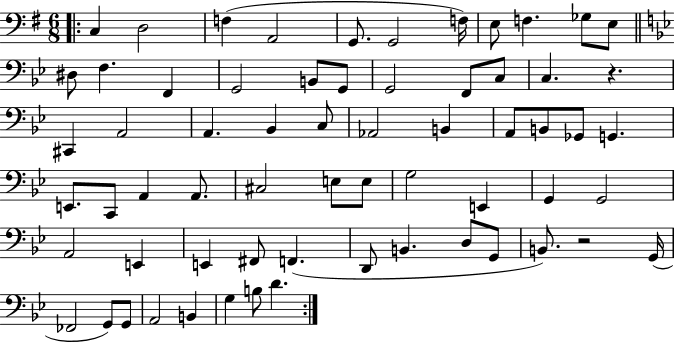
{
  \clef bass
  \numericTimeSignature
  \time 6/8
  \key g \major
  \repeat volta 2 { \bar ".|:" c4 d2 | f4( a,2 | g,8. g,2 f16) | e8 f4. ges8 e8 | \break \bar "||" \break \key g \minor dis8 f4. f,4 | g,2 b,8 g,8 | g,2 f,8 c8 | c4. r4. | \break cis,4 a,2 | a,4. bes,4 c8 | aes,2 b,4 | a,8 b,8 ges,8 g,4. | \break e,8. c,8 a,4 a,8. | cis2 e8 e8 | g2 e,4 | g,4 g,2 | \break a,2 e,4 | e,4 fis,8 f,4.( | d,8 b,4. d8 g,8 | b,8.) r2 g,16( | \break fes,2 g,8) g,8 | a,2 b,4 | g4 b8 d'4. | }
}